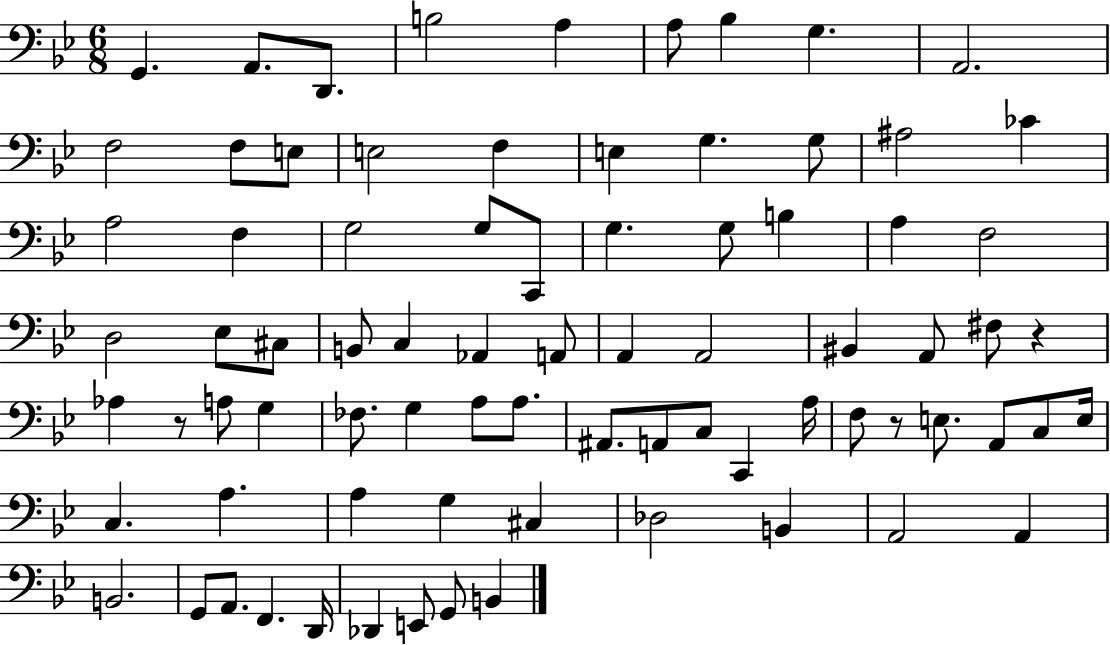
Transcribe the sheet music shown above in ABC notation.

X:1
T:
M:6/8
L:1/8
K:Bb clef=bass
G,,3 A,,3/2 D,,3/2 | =B,4 A,2 | A, B,2 G,3 | A,,6 |
F,4 F, =E, | =E,4 F,2 | =E,2 G,3 G, | ^A,4 _C2 |
A,4 F,2 | G,4 G, C,, | G,3 G, =B,2 | A,2 F,4 |
D,4 E, ^C, | =B,, C,2 _A,,2 =A,, | A,,2 A,,4 | ^B,,2 A,, ^F, z2 |
_A,2 z =A, G,2 | _F,3/2 G,2 A, A,3/2 | ^A,,3/2 =A,, C, C,,2 =A,/2 | F, z =E,3/2 A,, C, =E,/2 |
C,3 A,3 | A,2 G,2 ^C,2 | _D,4 =B,,2 | A,,4 A,,2 |
=B,,6 | G,, A,,3/2 F,,3 D,,/2 | _D,,2 =E,, G,, =B,,2 |]